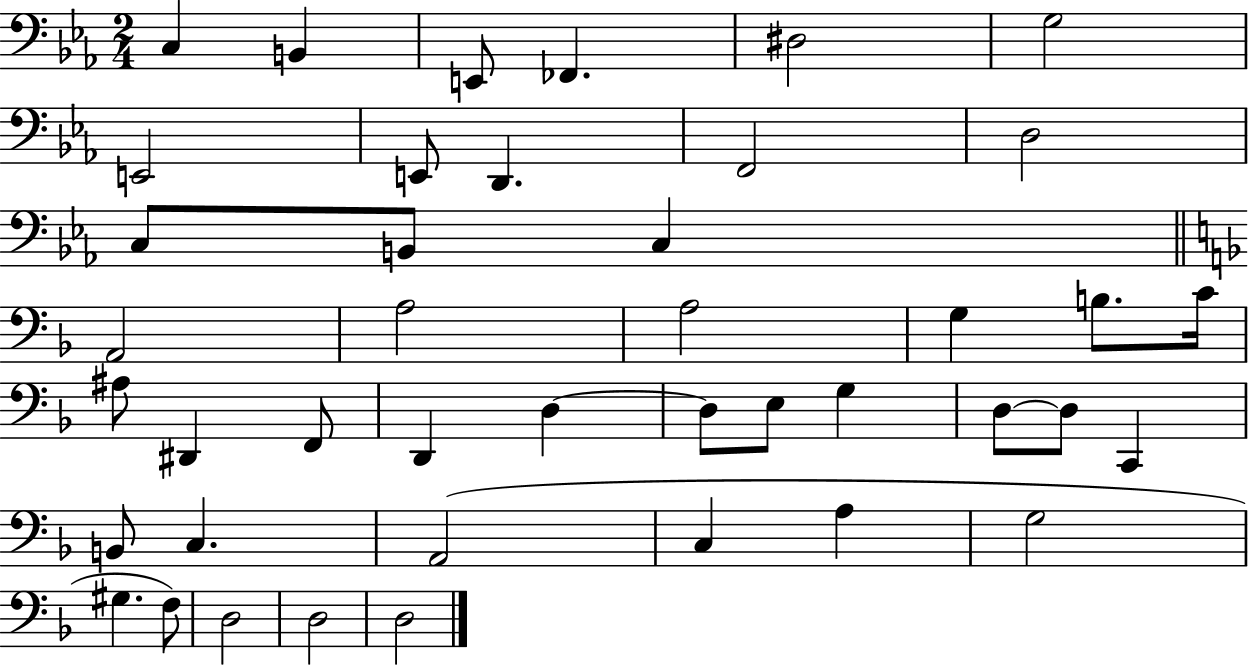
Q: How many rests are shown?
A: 0